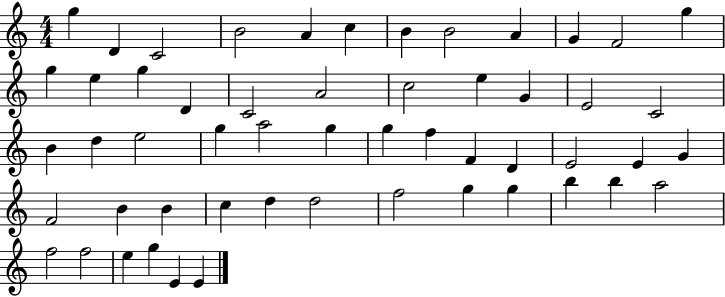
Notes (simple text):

G5/q D4/q C4/h B4/h A4/q C5/q B4/q B4/h A4/q G4/q F4/h G5/q G5/q E5/q G5/q D4/q C4/h A4/h C5/h E5/q G4/q E4/h C4/h B4/q D5/q E5/h G5/q A5/h G5/q G5/q F5/q F4/q D4/q E4/h E4/q G4/q F4/h B4/q B4/q C5/q D5/q D5/h F5/h G5/q G5/q B5/q B5/q A5/h F5/h F5/h E5/q G5/q E4/q E4/q